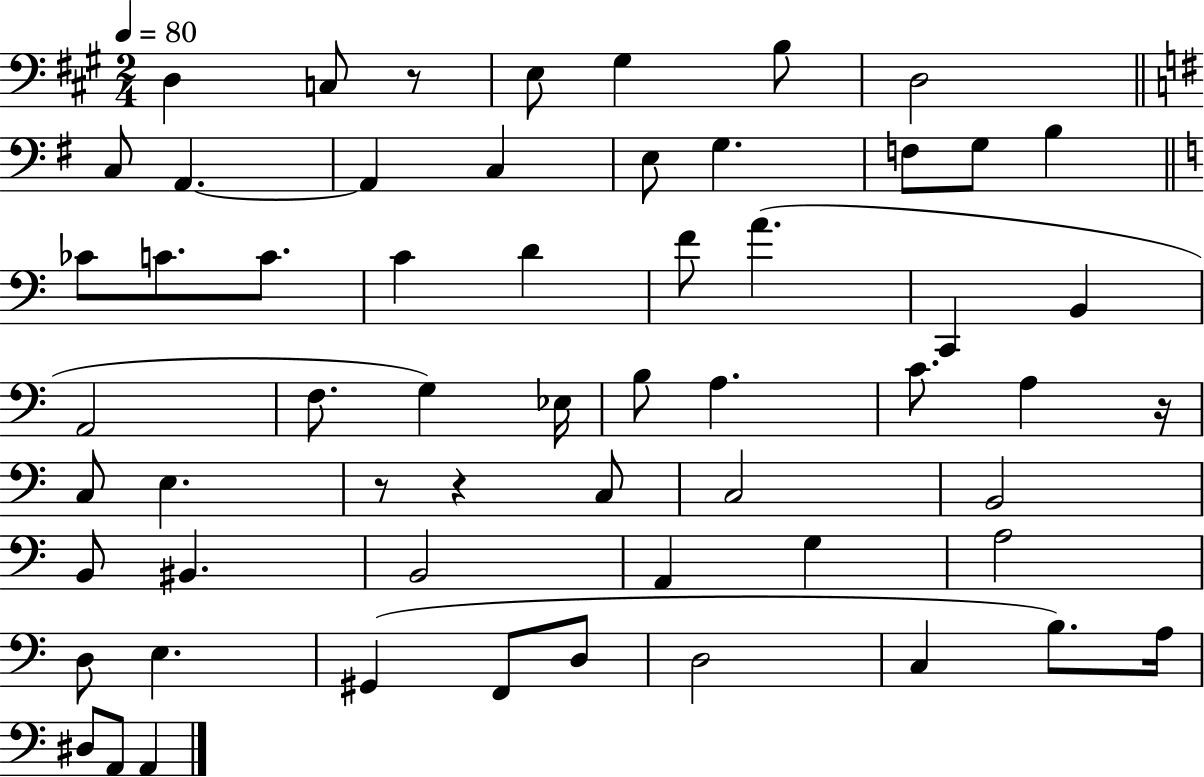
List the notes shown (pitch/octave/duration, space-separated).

D3/q C3/e R/e E3/e G#3/q B3/e D3/h C3/e A2/q. A2/q C3/q E3/e G3/q. F3/e G3/e B3/q Cb4/e C4/e. C4/e. C4/q D4/q F4/e A4/q. C2/q B2/q A2/h F3/e. G3/q Eb3/s B3/e A3/q. C4/e. A3/q R/s C3/e E3/q. R/e R/q C3/e C3/h B2/h B2/e B#2/q. B2/h A2/q G3/q A3/h D3/e E3/q. G#2/q F2/e D3/e D3/h C3/q B3/e. A3/s D#3/e A2/e A2/q